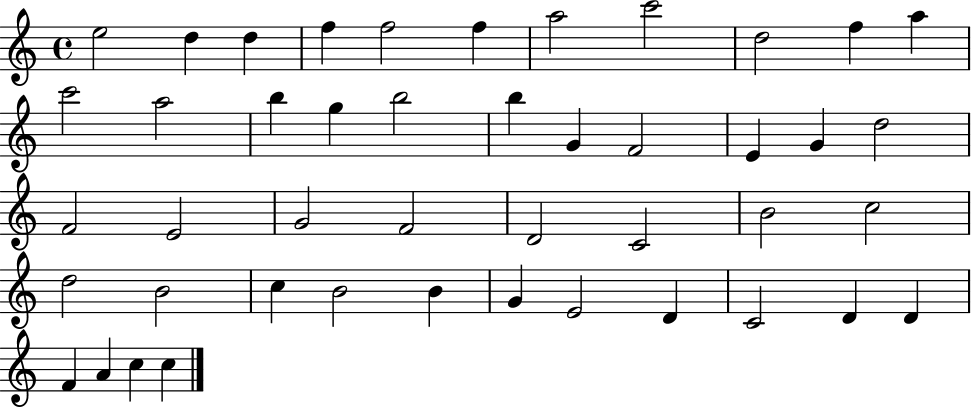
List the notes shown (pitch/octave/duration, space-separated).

E5/h D5/q D5/q F5/q F5/h F5/q A5/h C6/h D5/h F5/q A5/q C6/h A5/h B5/q G5/q B5/h B5/q G4/q F4/h E4/q G4/q D5/h F4/h E4/h G4/h F4/h D4/h C4/h B4/h C5/h D5/h B4/h C5/q B4/h B4/q G4/q E4/h D4/q C4/h D4/q D4/q F4/q A4/q C5/q C5/q